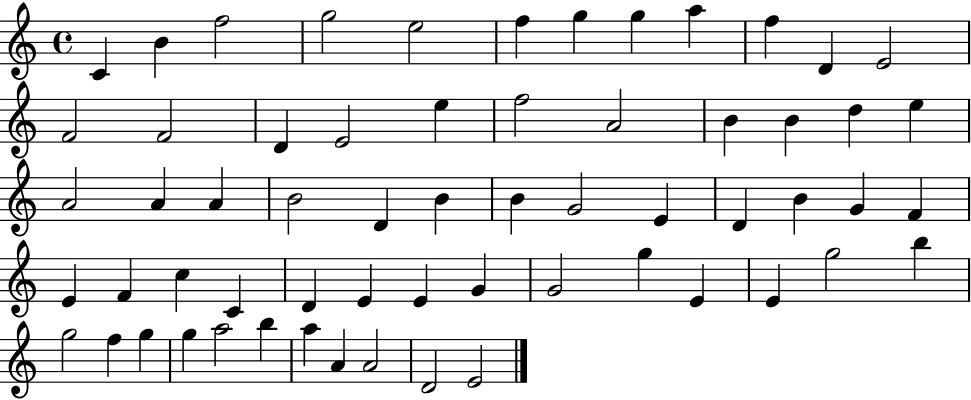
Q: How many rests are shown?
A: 0